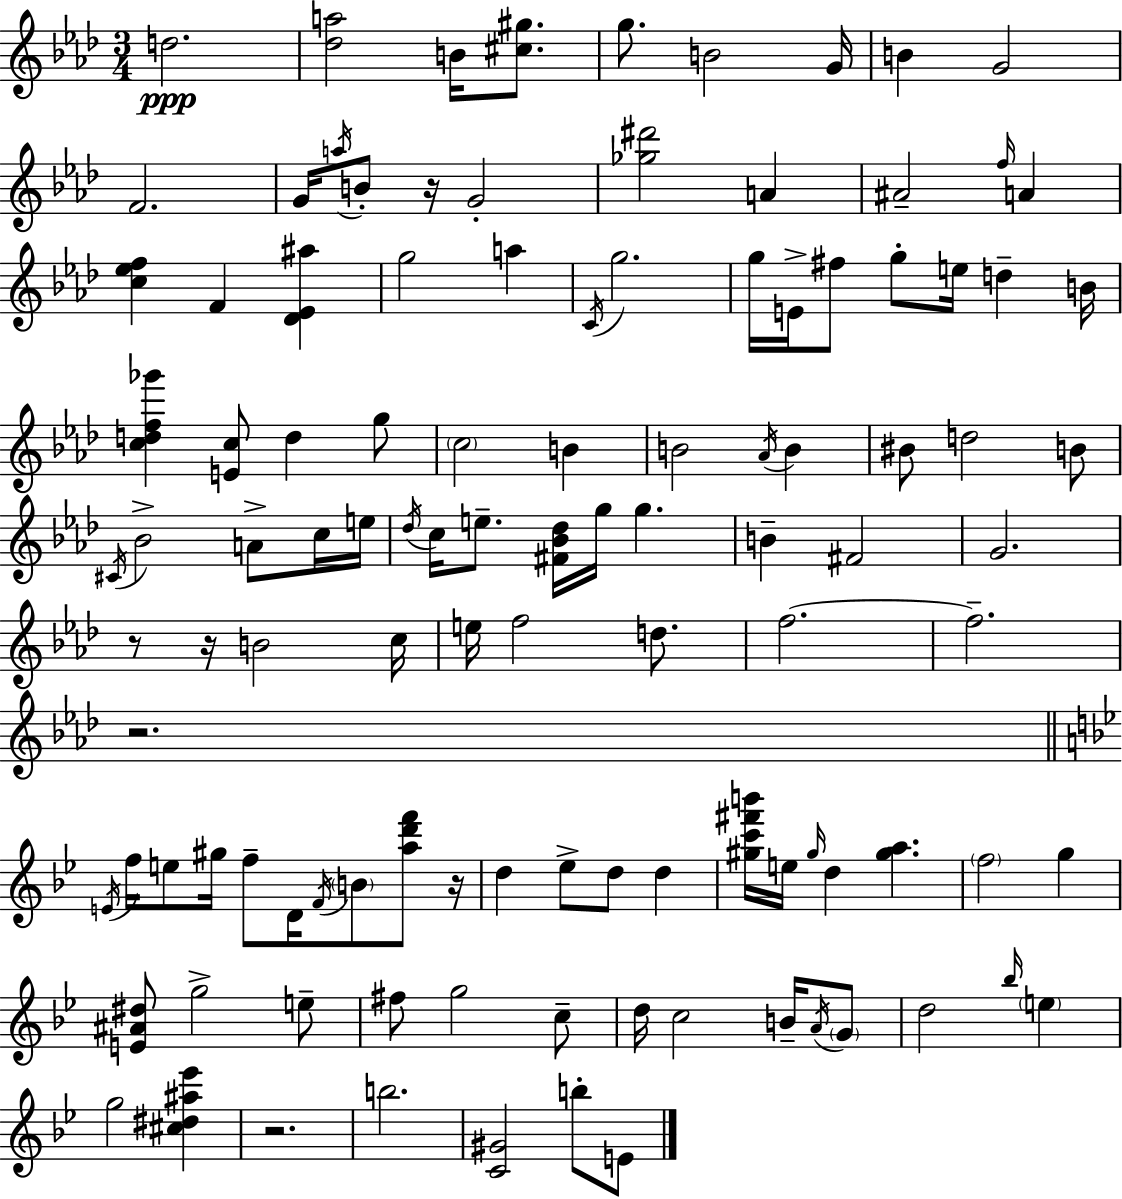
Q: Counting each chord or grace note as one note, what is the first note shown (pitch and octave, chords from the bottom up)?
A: D5